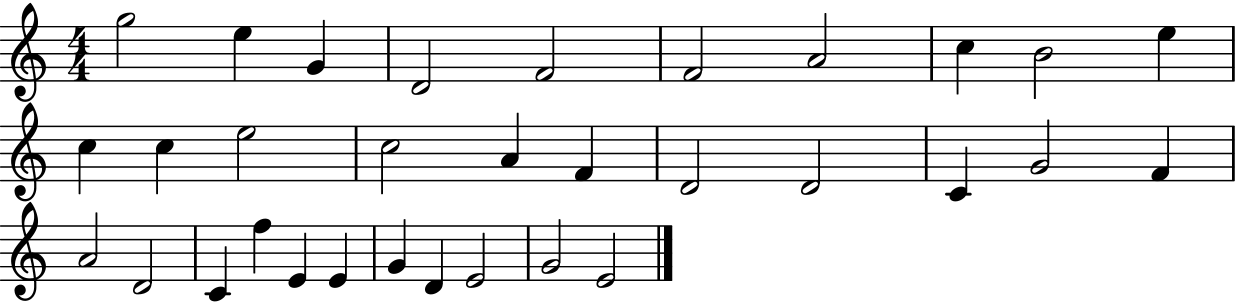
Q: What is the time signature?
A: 4/4